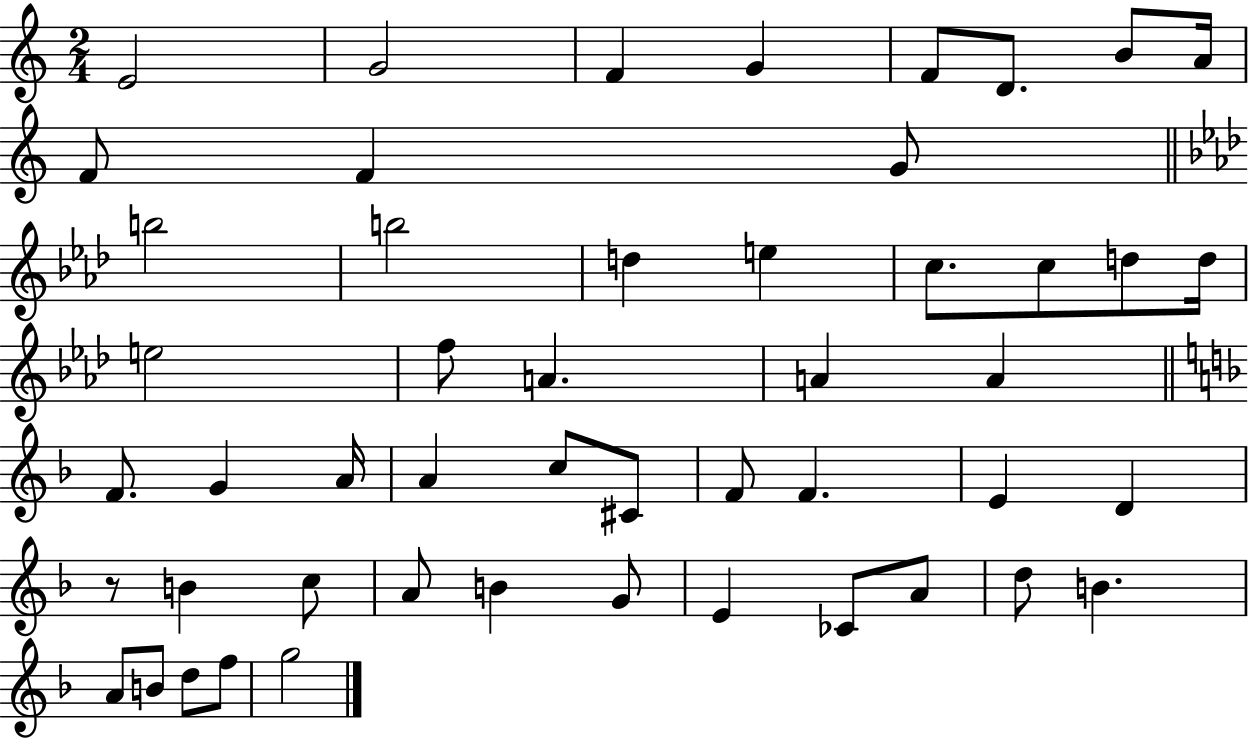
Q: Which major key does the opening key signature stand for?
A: C major